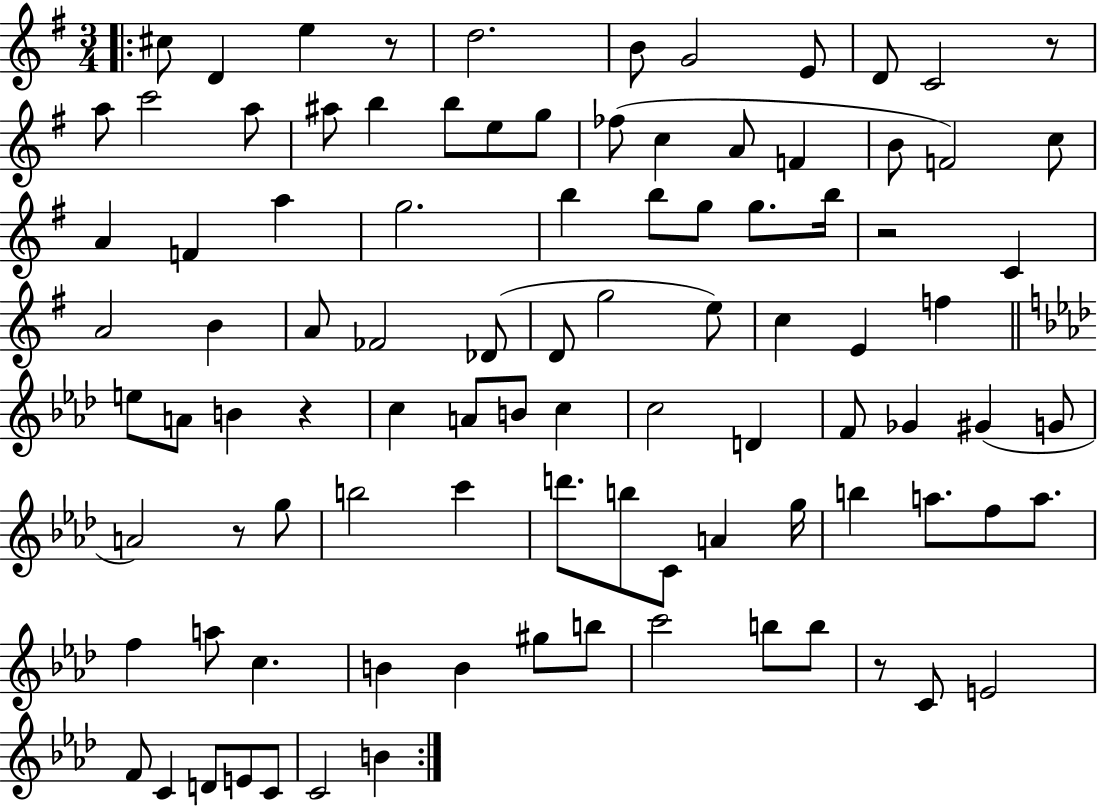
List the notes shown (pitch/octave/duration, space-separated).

C#5/e D4/q E5/q R/e D5/h. B4/e G4/h E4/e D4/e C4/h R/e A5/e C6/h A5/e A#5/e B5/q B5/e E5/e G5/e Fb5/e C5/q A4/e F4/q B4/e F4/h C5/e A4/q F4/q A5/q G5/h. B5/q B5/e G5/e G5/e. B5/s R/h C4/q A4/h B4/q A4/e Fb4/h Db4/e D4/e G5/h E5/e C5/q E4/q F5/q E5/e A4/e B4/q R/q C5/q A4/e B4/e C5/q C5/h D4/q F4/e Gb4/q G#4/q G4/e A4/h R/e G5/e B5/h C6/q D6/e. B5/e C4/e A4/q G5/s B5/q A5/e. F5/e A5/e. F5/q A5/e C5/q. B4/q B4/q G#5/e B5/e C6/h B5/e B5/e R/e C4/e E4/h F4/e C4/q D4/e E4/e C4/e C4/h B4/q